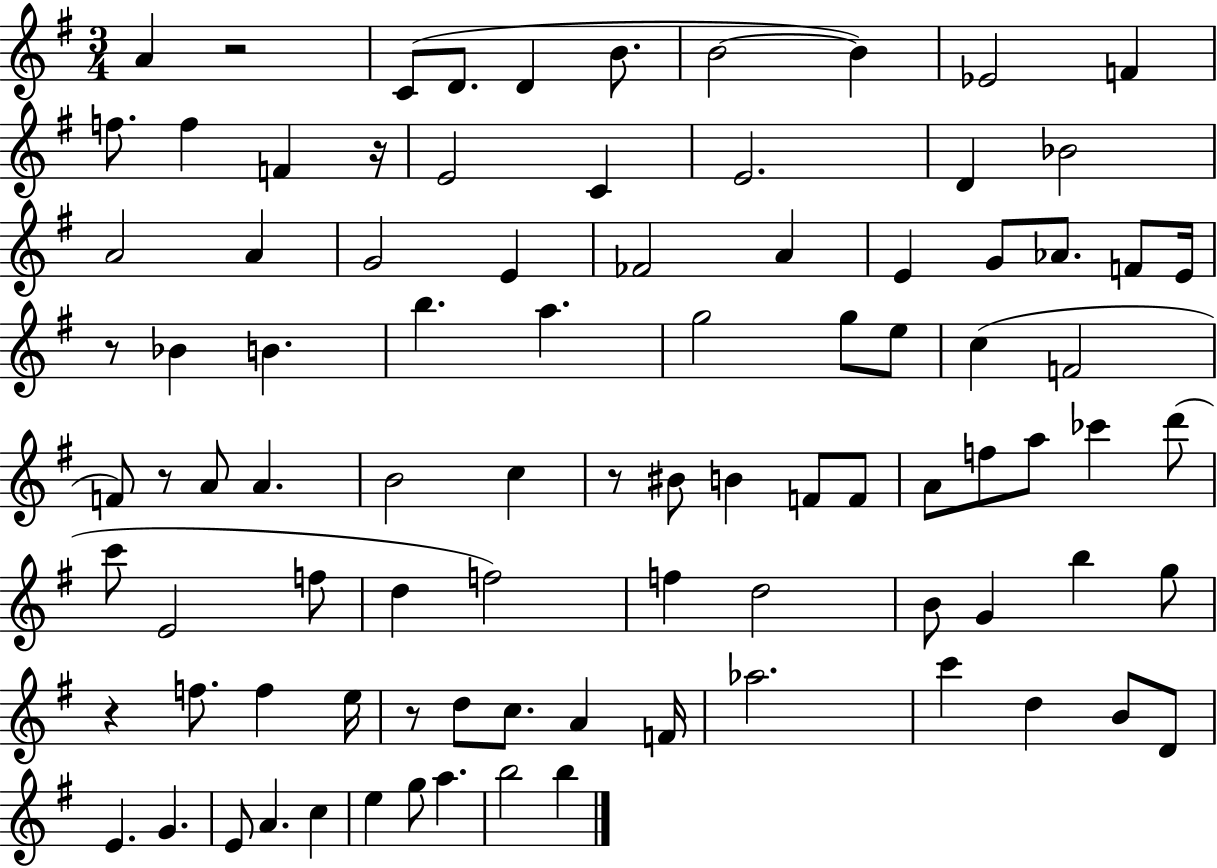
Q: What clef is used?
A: treble